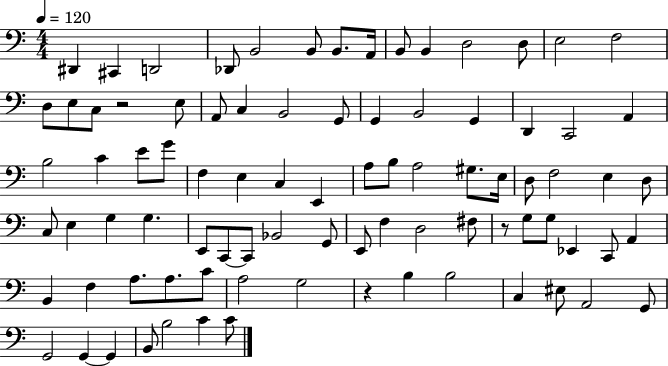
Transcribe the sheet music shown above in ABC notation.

X:1
T:
M:4/4
L:1/8
Q:1/4=120
K:C clef=bass
^D,,2 ^C,,2 =D,,4 | _D,, B,,4 B,, B,,3/2 A,,/2 | B,, B,,2 D,4 D, | E,4 F,4 |
D, E, C, z4 E, | A,, C,2 B,,4 G,, | G,,2 B,,4 G,,2 | D,,2 C,,4 A,,2 |
B,4 C2 E G | F,2 E,2 C,2 E,,2 | A, B, A,4 ^G,3/2 E,/2 | D, F,4 E,2 D, |
C, E,2 G,2 G,3 | E,, C,,- C,, _B,,4 G,, | E,, F,2 D,4 ^F, | z G, G, _E,,2 C,, A,,2 |
B,,2 F,2 A,3/2 A,3/2 C | A,4 G,4 | z2 B,2 B,4 | C,2 ^E, A,,4 G,, |
G,,4 G,,2- G,,2 | B,, B,4 C2 C |]